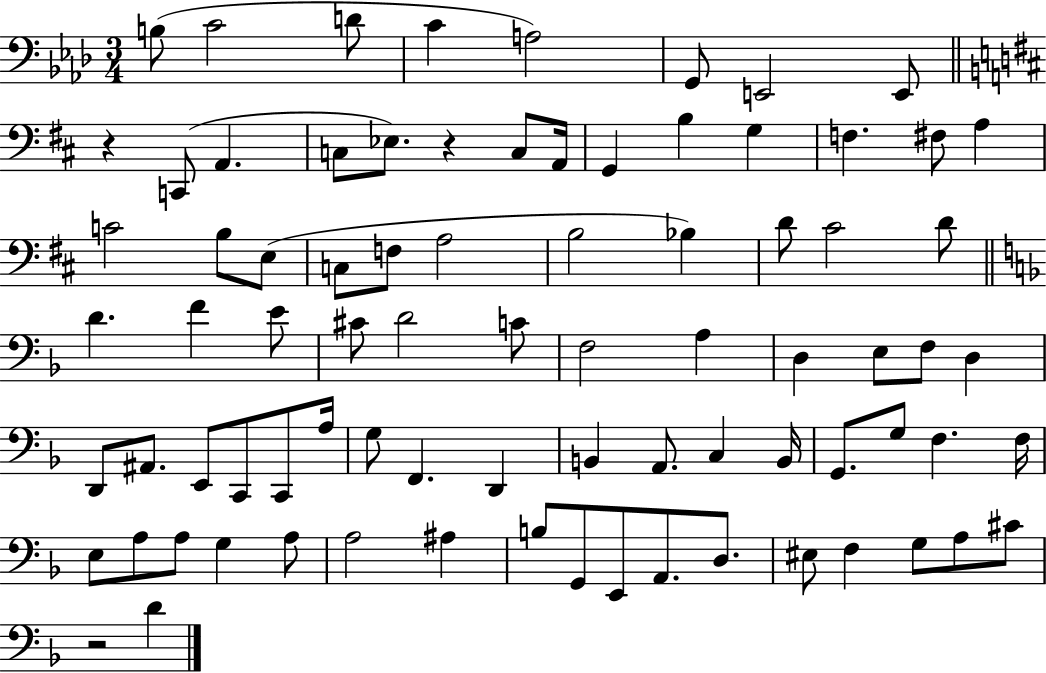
{
  \clef bass
  \numericTimeSignature
  \time 3/4
  \key aes \major
  b8( c'2 d'8 | c'4 a2) | g,8 e,2 e,8 | \bar "||" \break \key d \major r4 c,8( a,4. | c8 ees8.) r4 c8 a,16 | g,4 b4 g4 | f4. fis8 a4 | \break c'2 b8 e8( | c8 f8 a2 | b2 bes4) | d'8 cis'2 d'8 | \break \bar "||" \break \key f \major d'4. f'4 e'8 | cis'8 d'2 c'8 | f2 a4 | d4 e8 f8 d4 | \break d,8 ais,8. e,8 c,8 c,8 a16 | g8 f,4. d,4 | b,4 a,8. c4 b,16 | g,8. g8 f4. f16 | \break e8 a8 a8 g4 a8 | a2 ais4 | b8 g,8 e,8 a,8. d8. | eis8 f4 g8 a8 cis'8 | \break r2 d'4 | \bar "|."
}